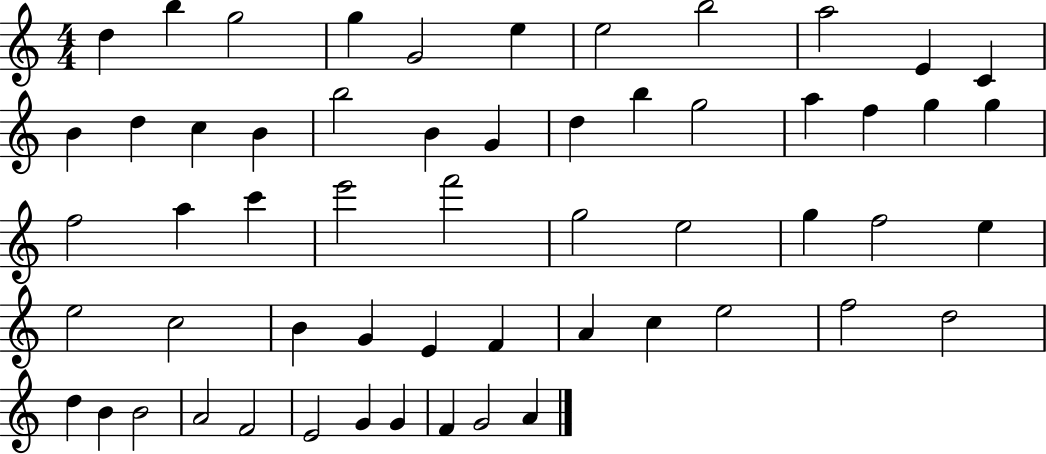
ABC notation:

X:1
T:
M:4/4
L:1/8
K:C
d2 b2 g4 | g2 G4 e2 | e4 b4 | a4 E2 C2 |
B2 d2 c2 B2 | b4 B2 G2 | d2 b2 g4 | a2 f2 g2 g2 |
f4 a2 c'2 | e'4 f'4 | g4 e4 | g2 f4 e2 |
e4 c4 | B2 G2 E2 F2 | A2 c2 e4 | f4 d4 |
d2 B2 B4 | A4 F4 | E4 G2 G2 | F2 G4 A2 |]